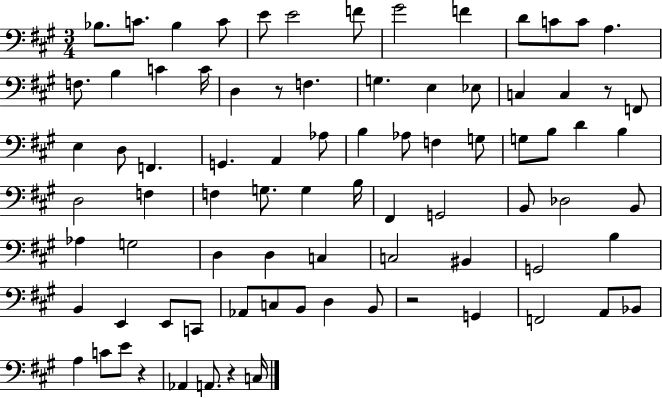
{
  \clef bass
  \numericTimeSignature
  \time 3/4
  \key a \major
  bes8. c'8. bes4 c'8 | e'8 e'2 f'8 | gis'2 f'4 | d'8 c'8 c'8 a4. | \break f8. b4 c'4 c'16 | d4 r8 f4. | g4. e4 ees8 | c4 c4 r8 f,8 | \break e4 d8 f,4. | g,4. a,4 aes8 | b4 aes8 f4 g8 | g8 b8 d'4 b4 | \break d2 f4 | f4 g8. g4 b16 | fis,4 g,2 | b,8 des2 b,8 | \break aes4 g2 | d4 d4 c4 | c2 bis,4 | g,2 b4 | \break b,4 e,4 e,8 c,8 | aes,8 c8 b,8 d4 b,8 | r2 g,4 | f,2 a,8 bes,8 | \break a4 c'8 e'8 r4 | aes,4 a,8. r4 c16 | \bar "|."
}